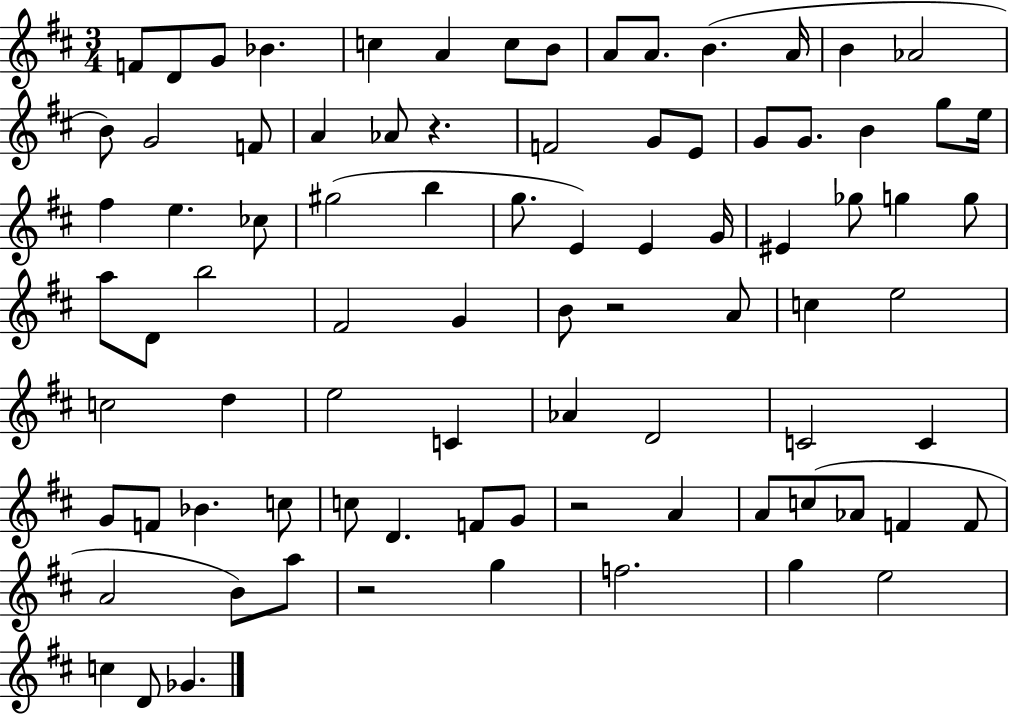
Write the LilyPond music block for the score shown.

{
  \clef treble
  \numericTimeSignature
  \time 3/4
  \key d \major
  f'8 d'8 g'8 bes'4. | c''4 a'4 c''8 b'8 | a'8 a'8. b'4.( a'16 | b'4 aes'2 | \break b'8) g'2 f'8 | a'4 aes'8 r4. | f'2 g'8 e'8 | g'8 g'8. b'4 g''8 e''16 | \break fis''4 e''4. ces''8 | gis''2( b''4 | g''8. e'4) e'4 g'16 | eis'4 ges''8 g''4 g''8 | \break a''8 d'8 b''2 | fis'2 g'4 | b'8 r2 a'8 | c''4 e''2 | \break c''2 d''4 | e''2 c'4 | aes'4 d'2 | c'2 c'4 | \break g'8 f'8 bes'4. c''8 | c''8 d'4. f'8 g'8 | r2 a'4 | a'8 c''8( aes'8 f'4 f'8 | \break a'2 b'8) a''8 | r2 g''4 | f''2. | g''4 e''2 | \break c''4 d'8 ges'4. | \bar "|."
}